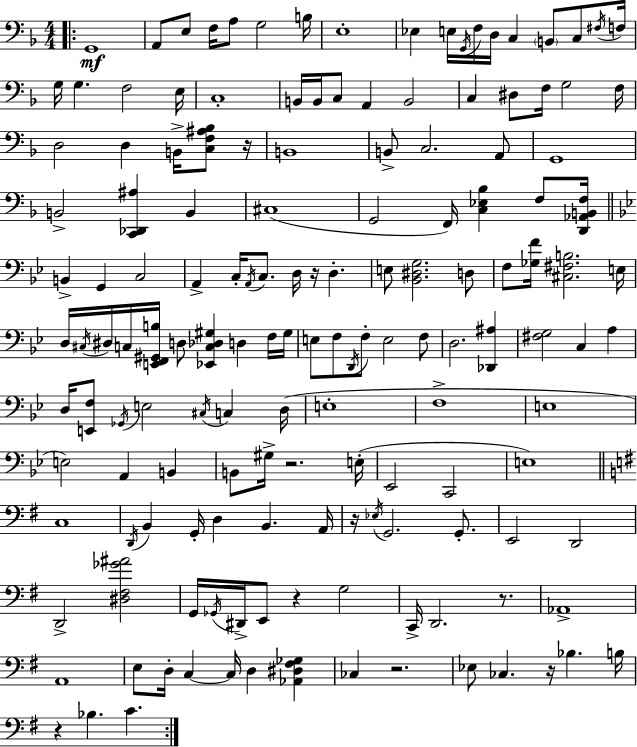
G2/w A2/e E3/e F3/s A3/e G3/h B3/s E3/w Eb3/q E3/s {G2/s} F3/s D3/s C3/q B2/e C3/e {F#3/s} F3/s G3/s G3/q. F3/h E3/s C3/w B2/s B2/s C3/e A2/q B2/h C3/q D#3/e F3/s G3/h F3/s D3/h D3/q B2/s [C3,F3,A#3,Bb3]/e R/s B2/w B2/e C3/h. A2/e G2/w B2/h [C2,Db2,A#3]/q B2/q C#3/w G2/h F2/s [C3,Eb3,Bb3]/q F3/e [D2,Ab2,B2,F3]/s B2/q G2/q C3/h A2/q C3/s {A2/s} C3/e. D3/s R/s D3/q. E3/e [Bb2,D#3,G3]/h. D3/e F3/e [Gb3,F4]/s [C#3,F#3,B3]/h. E3/s D3/s {C#3/s} D#3/s C3/s [E2,F2,G#2,B3]/s D3/e [Eb2,C3,Db3,G#3]/q D3/q F3/s G#3/s E3/e F3/e {D2/s} F3/e E3/h F3/e D3/h. [Db2,A#3]/q [F#3,G3]/h C3/q A3/q D3/s [E2,F3]/e {Gb2/s} E3/h {C#3/s} C3/q D3/s E3/w F3/w E3/w E3/h A2/q B2/q B2/e G#3/s R/h. E3/s Eb2/h C2/h E3/w C3/w {D2/s} B2/q G2/s D3/q B2/q. A2/s R/s {Eb3/s} G2/h. G2/e. E2/h D2/h D2/h [D#3,F#3,Gb4,A#4]/h G2/s {Gb2/s} D#2/s E2/e R/q G3/h C2/s D2/h. R/e. Ab2/w A2/w E3/e D3/s C3/q C3/s D3/q [Ab2,D#3,F#3,Gb3]/q Cb3/q R/h. Eb3/e Cb3/q. R/s Bb3/q. B3/s R/q Bb3/q. C4/q.